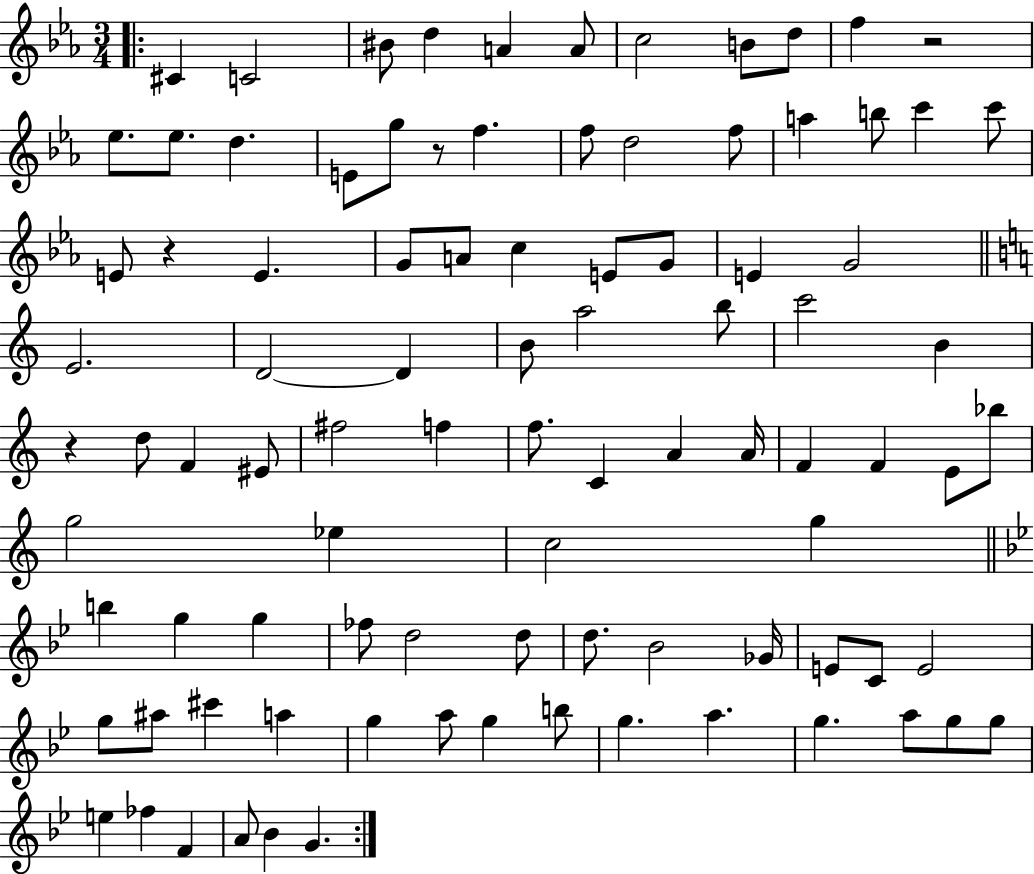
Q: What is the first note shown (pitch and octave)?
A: C#4